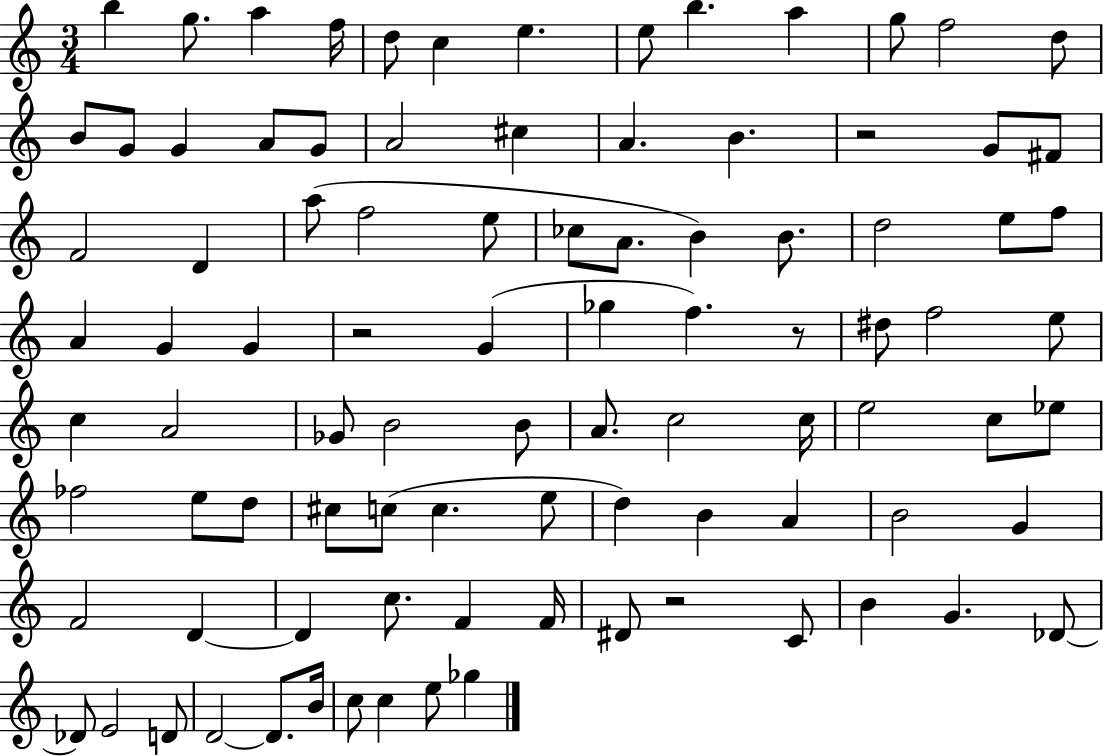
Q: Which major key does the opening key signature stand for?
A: C major